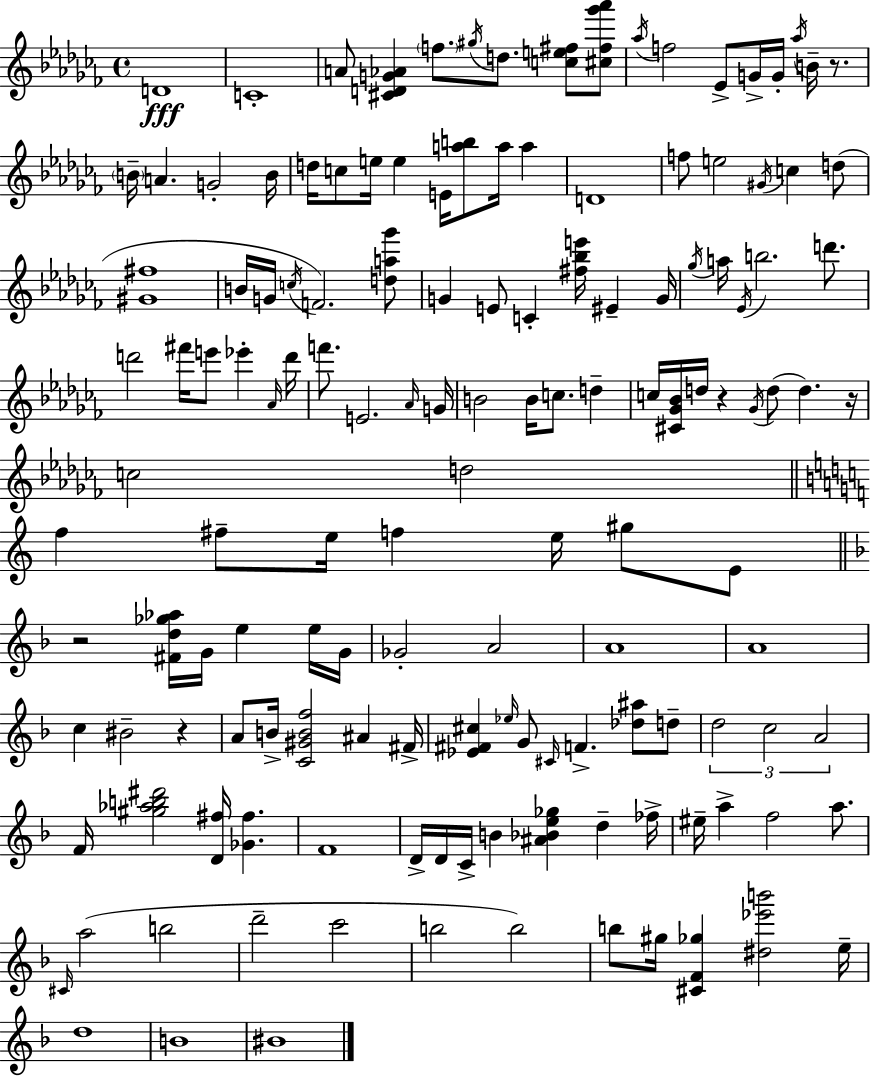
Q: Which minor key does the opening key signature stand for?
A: Ab minor